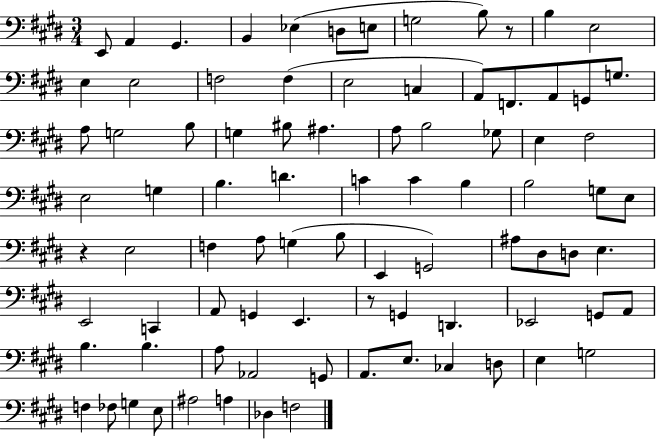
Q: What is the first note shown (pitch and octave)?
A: E2